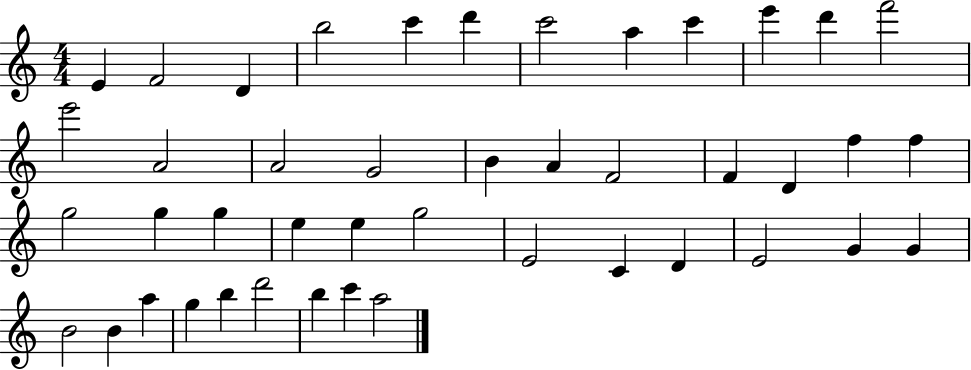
E4/q F4/h D4/q B5/h C6/q D6/q C6/h A5/q C6/q E6/q D6/q F6/h E6/h A4/h A4/h G4/h B4/q A4/q F4/h F4/q D4/q F5/q F5/q G5/h G5/q G5/q E5/q E5/q G5/h E4/h C4/q D4/q E4/h G4/q G4/q B4/h B4/q A5/q G5/q B5/q D6/h B5/q C6/q A5/h